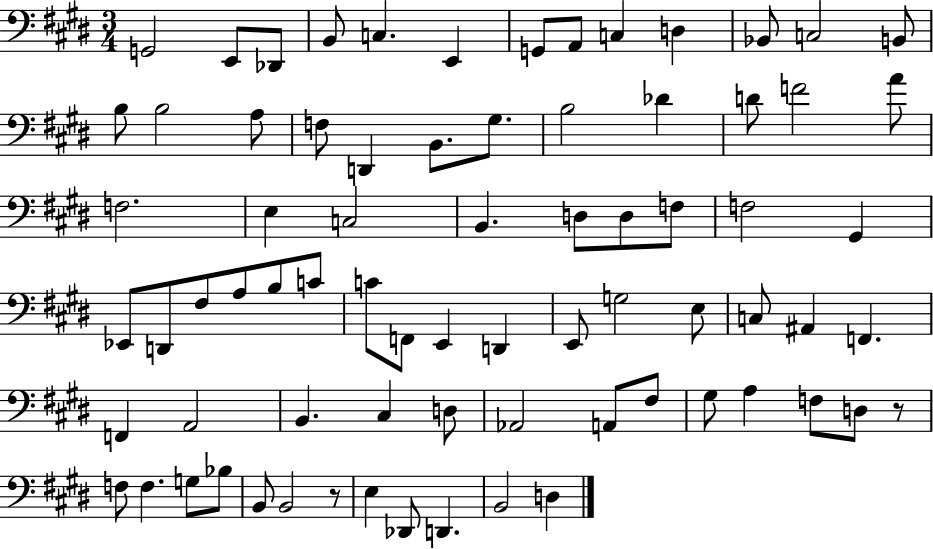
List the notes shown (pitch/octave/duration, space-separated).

G2/h E2/e Db2/e B2/e C3/q. E2/q G2/e A2/e C3/q D3/q Bb2/e C3/h B2/e B3/e B3/h A3/e F3/e D2/q B2/e. G#3/e. B3/h Db4/q D4/e F4/h A4/e F3/h. E3/q C3/h B2/q. D3/e D3/e F3/e F3/h G#2/q Eb2/e D2/e F#3/e A3/e B3/e C4/e C4/e F2/e E2/q D2/q E2/e G3/h E3/e C3/e A#2/q F2/q. F2/q A2/h B2/q. C#3/q D3/e Ab2/h A2/e F#3/e G#3/e A3/q F3/e D3/e R/e F3/e F3/q. G3/e Bb3/e B2/e B2/h R/e E3/q Db2/e D2/q. B2/h D3/q